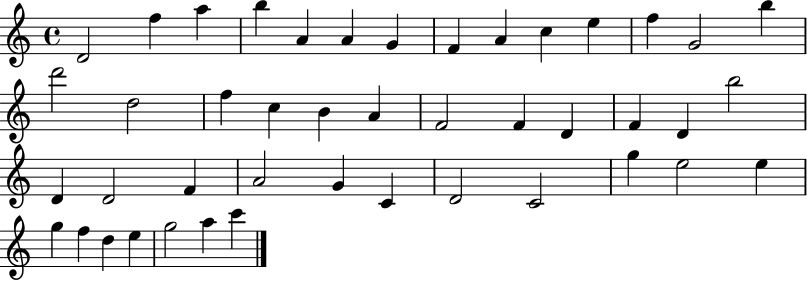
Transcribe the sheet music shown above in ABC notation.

X:1
T:
M:C
L:1/8
K:C
D4 f2 a2 | b2 A2 A2 G2 | F2 A2 c2 e2 | f2 G4 b2 |
d'4 d4 | f2 c2 B2 A2 | F4 F2 D2 | F2 D2 b4 |
D2 D4 F2 | A4 G2 C2 | D4 C4 | g2 e4 e2 |
g2 f2 d2 e2 | g4 a2 c'2 |]